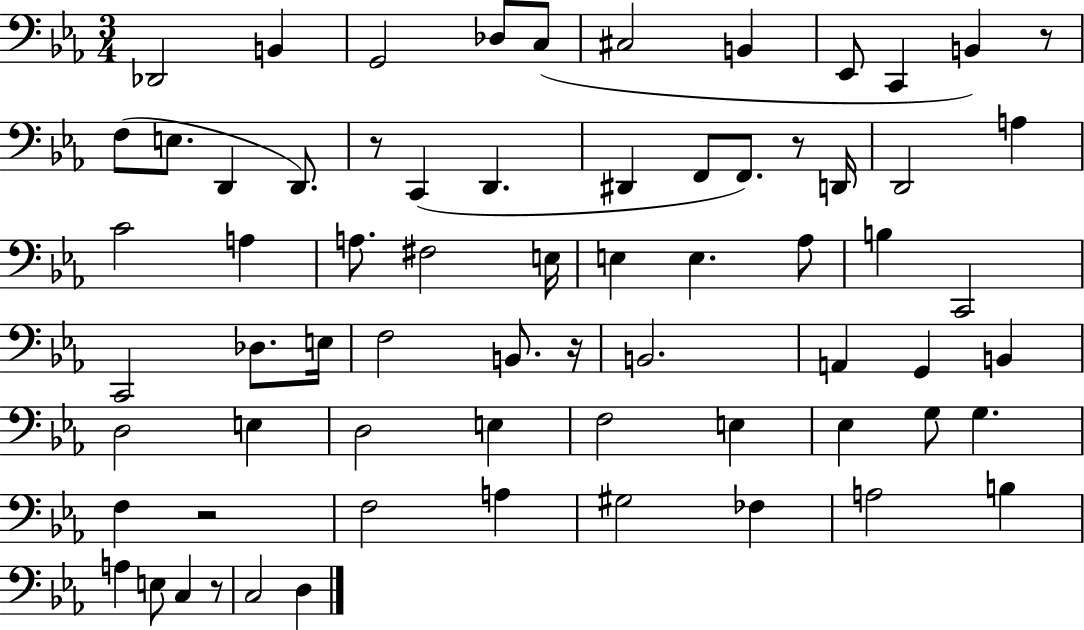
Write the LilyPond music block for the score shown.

{
  \clef bass
  \numericTimeSignature
  \time 3/4
  \key ees \major
  des,2 b,4 | g,2 des8 c8( | cis2 b,4 | ees,8 c,4 b,4) r8 | \break f8( e8. d,4 d,8.) | r8 c,4( d,4. | dis,4 f,8 f,8.) r8 d,16 | d,2 a4 | \break c'2 a4 | a8. fis2 e16 | e4 e4. aes8 | b4 c,2 | \break c,2 des8. e16 | f2 b,8. r16 | b,2. | a,4 g,4 b,4 | \break d2 e4 | d2 e4 | f2 e4 | ees4 g8 g4. | \break f4 r2 | f2 a4 | gis2 fes4 | a2 b4 | \break a4 e8 c4 r8 | c2 d4 | \bar "|."
}